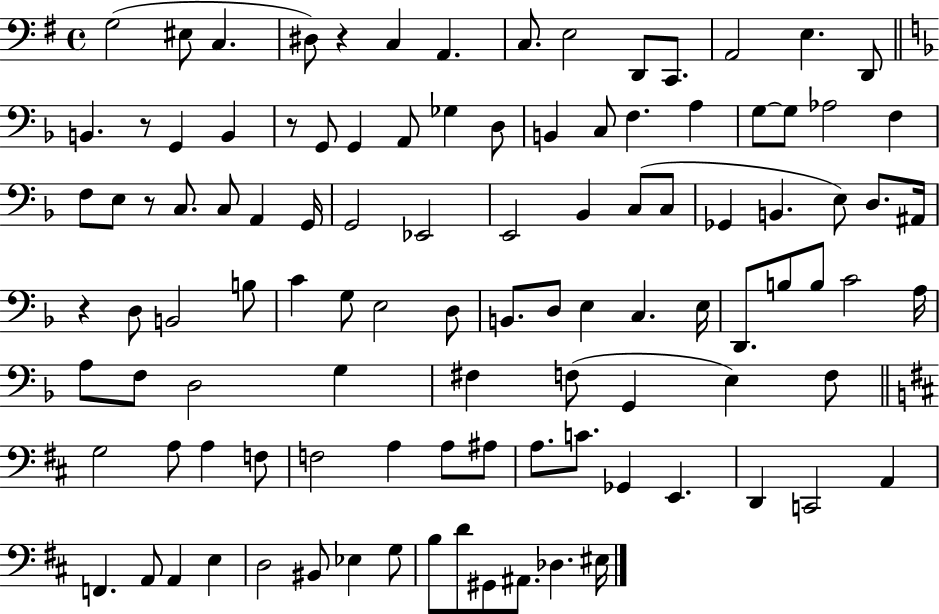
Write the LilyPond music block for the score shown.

{
  \clef bass
  \time 4/4
  \defaultTimeSignature
  \key g \major
  g2( eis8 c4. | dis8) r4 c4 a,4. | c8. e2 d,8 c,8. | a,2 e4. d,8 | \break \bar "||" \break \key d \minor b,4. r8 g,4 b,4 | r8 g,8 g,4 a,8 ges4 d8 | b,4 c8 f4. a4 | g8~ g8 aes2 f4 | \break f8 e8 r8 c8. c8 a,4 g,16 | g,2 ees,2 | e,2 bes,4 c8( c8 | ges,4 b,4. e8) d8. ais,16 | \break r4 d8 b,2 b8 | c'4 g8 e2 d8 | b,8. d8 e4 c4. e16 | d,8. b8 b8 c'2 a16 | \break a8 f8 d2 g4 | fis4 f8( g,4 e4) f8 | \bar "||" \break \key d \major g2 a8 a4 f8 | f2 a4 a8 ais8 | a8. c'8. ges,4 e,4. | d,4 c,2 a,4 | \break f,4. a,8 a,4 e4 | d2 bis,8 ees4 g8 | b8 d'8 gis,8 ais,8. des4. eis16 | \bar "|."
}